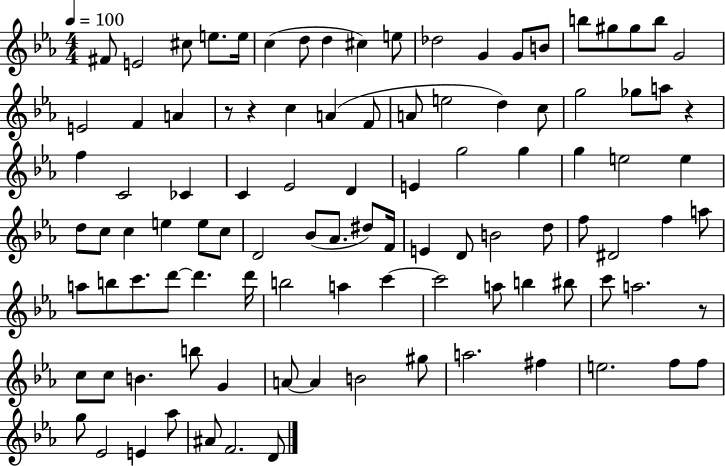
{
  \clef treble
  \numericTimeSignature
  \time 4/4
  \key ees \major
  \tempo 4 = 100
  fis'8 e'2 cis''8 e''8. e''16 | c''4( d''8 d''4 cis''4) e''8 | des''2 g'4 g'8 b'8 | b''8 gis''8 gis''8 b''8 g'2 | \break e'2 f'4 a'4 | r8 r4 c''4 a'4( f'8 | a'8 e''2 d''4) c''8 | g''2 ges''8 a''8 r4 | \break f''4 c'2 ces'4 | c'4 ees'2 d'4 | e'4 g''2 g''4 | g''4 e''2 e''4 | \break d''8 c''8 c''4 e''4 e''8 c''8 | d'2 bes'8( aes'8. dis''8) f'16 | e'4 d'8 b'2 d''8 | f''8 dis'2 f''4 a''8 | \break a''8 b''8 c'''8. d'''8~ d'''4. d'''16 | b''2 a''4 c'''4~ | c'''2 a''8 b''4 bis''8 | c'''8 a''2. r8 | \break c''8 c''8 b'4. b''8 g'4 | a'8~ a'4 b'2 gis''8 | a''2. fis''4 | e''2. f''8 f''8 | \break g''8 ees'2 e'4 aes''8 | ais'8 f'2. d'8 | \bar "|."
}